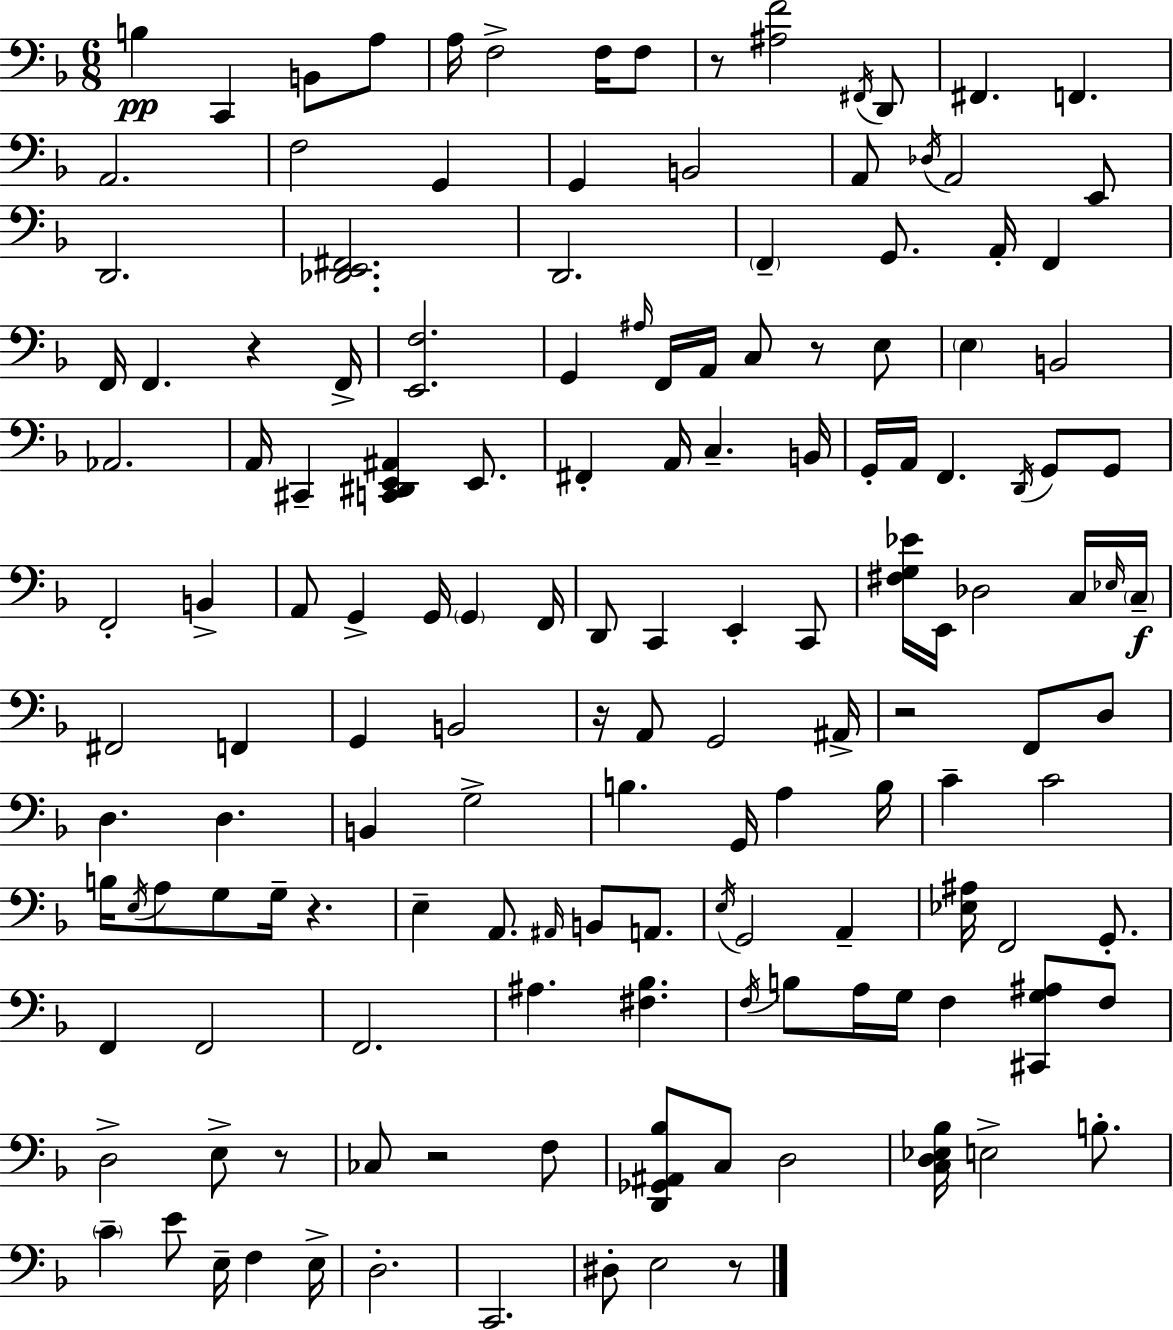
X:1
T:
M:6/8
L:1/8
K:Dm clef=bass
!pp!=B,2 C,,2 =B,, A, | A,/2 !accent!F,4 F,/2 F, | z [^A,F]4 {/^F,,/2} D,, | ^F,,3 =F,,3 |
A,,6 | F,4 G,,2 | G,,2 =B,,4 | A,, {/_D,/2} A,,4 E,, |
D,,6 | [_D,,E,,^F,,]6 | D,,6 | !tenuto!F,,2 G,,3/2 .A,,/2 F,,2 |
F,,/2 F,,3 z2 !accent!F,,/2 | [E,,F,]6 | G,,2 {^A,/2} F,,/2 =A,,/2 C, z E, | E,2 =B,,4 |
_A,,6 | A,,/2 !tenuto!^C,,2 [=C,,^D,,E,,^A,,]2 E,,3/2 | .^F,,2 A,,/2 !tenuto!C,3 =B,,/2 | .G,,/2 A,,/2 F,,3 {/D,,/2} G,, G,, |
.F,,4 !accent!=B,,2 | A,, !accent!G,,2 G,,/2 G,,2 F,,/2 | D,, C,,2 .E,,2 C,, | [^F,G,_E]/2 =E,,/2 _D,4 C,/2 {_E,/2} !f!!tenuto!C,/2 |
^F,,4 =F,,2 | G,,2 =B,,4 | z/2 A,, G,,4 !accent!^A,,/2 | z4 F,, D, |
D,3 D,3 | =B,,2 !accent!G,4 | =B,3 G,,/2 A,2 =B,/2 | !tenuto!C2 C4 |
=B,/2 {/E,/2} A, G, !tenuto!G,/2 z3 | !tenuto!E,2 A,,3/2 {^A,,/2} =B,, =A,,3/2 | {/E,/2} G,,4 !tenuto!A,,2 | [_E,^A,]/2 F,,4 .G,,3/2 |
F,,2 F,,4 | F,,6 | ^A,3 [^F,B,]3 | {/F,/2} =B, A,/2 G,/2 F,2 [^C,,G,^A,] F, |
!accent!D,4 !accent!E, z | _C, z4 F, | [D,,_G,,^A,,B,] C, D,4 | [C,D,_E,B,]/2 !accent!=E,4 .=B,3/2 |
!tenuto!C2 E !tenuto!E,/2 F,2 !accent!E,/2 | .D,6 | C,,6 | .^D, E,4 z |]